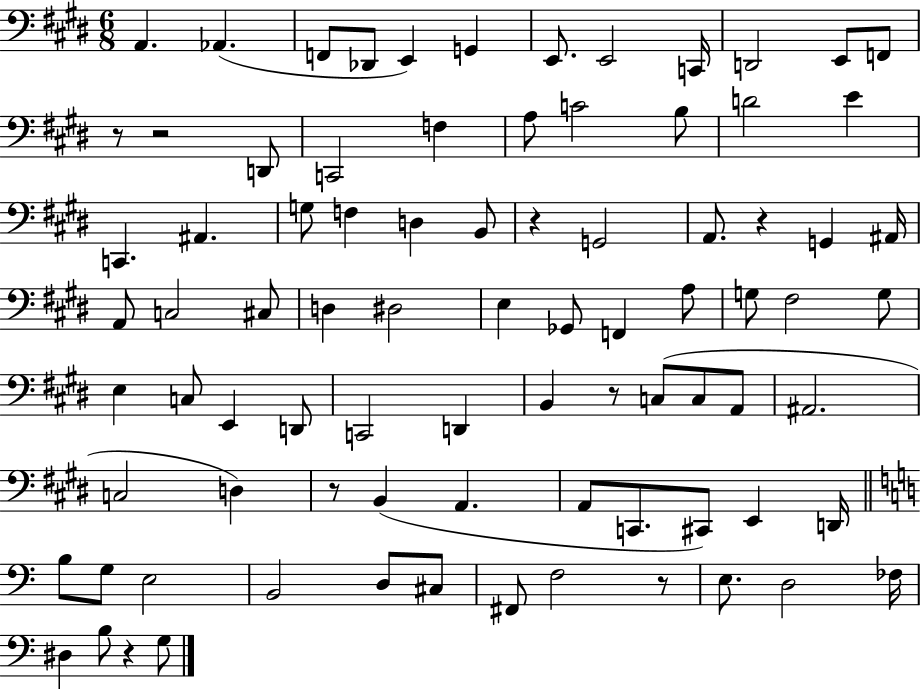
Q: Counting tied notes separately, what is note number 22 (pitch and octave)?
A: A#2